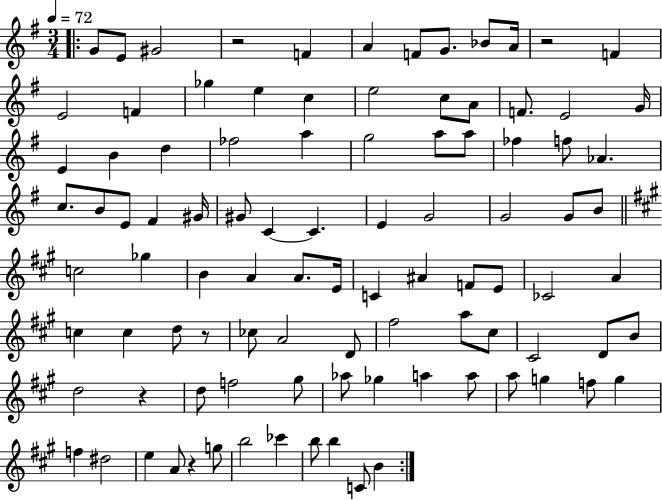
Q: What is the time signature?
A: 3/4